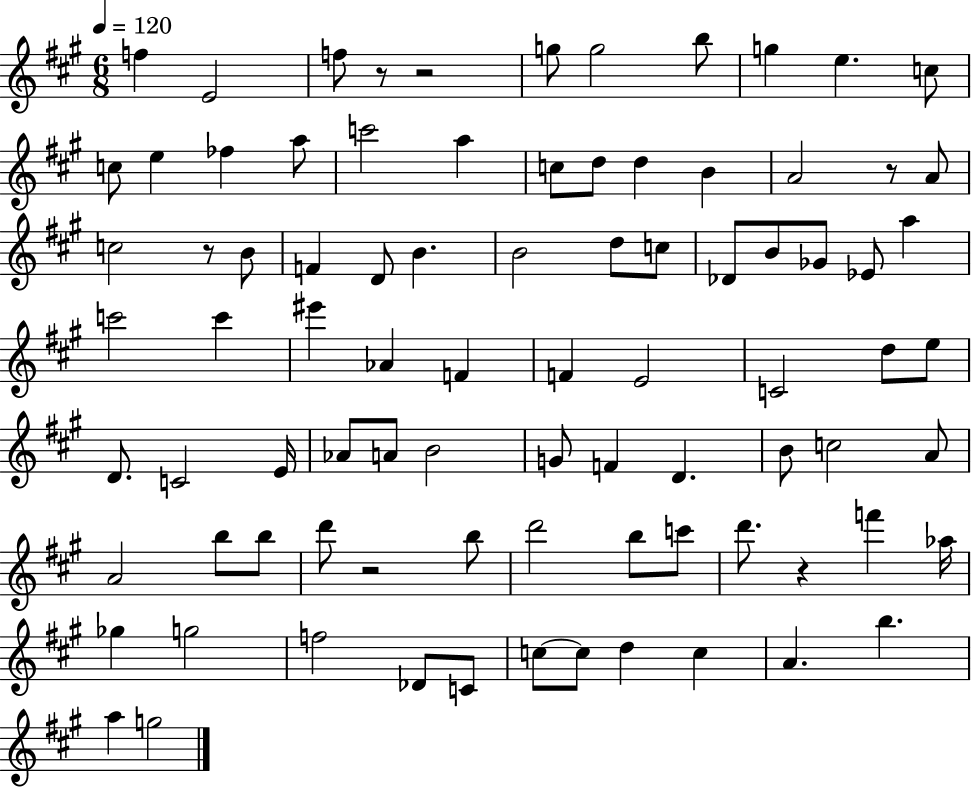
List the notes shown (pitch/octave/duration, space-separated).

F5/q E4/h F5/e R/e R/h G5/e G5/h B5/e G5/q E5/q. C5/e C5/e E5/q Fb5/q A5/e C6/h A5/q C5/e D5/e D5/q B4/q A4/h R/e A4/e C5/h R/e B4/e F4/q D4/e B4/q. B4/h D5/e C5/e Db4/e B4/e Gb4/e Eb4/e A5/q C6/h C6/q E#6/q Ab4/q F4/q F4/q E4/h C4/h D5/e E5/e D4/e. C4/h E4/s Ab4/e A4/e B4/h G4/e F4/q D4/q. B4/e C5/h A4/e A4/h B5/e B5/e D6/e R/h B5/e D6/h B5/e C6/e D6/e. R/q F6/q Ab5/s Gb5/q G5/h F5/h Db4/e C4/e C5/e C5/e D5/q C5/q A4/q. B5/q. A5/q G5/h